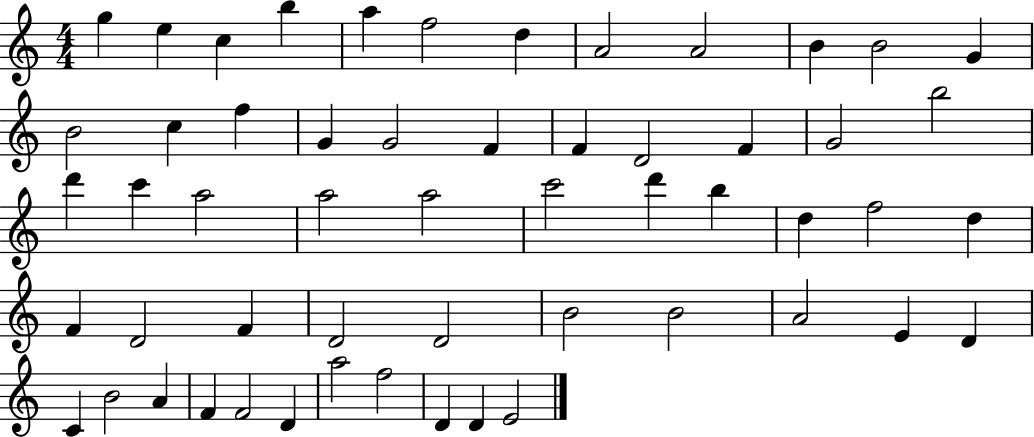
G5/q E5/q C5/q B5/q A5/q F5/h D5/q A4/h A4/h B4/q B4/h G4/q B4/h C5/q F5/q G4/q G4/h F4/q F4/q D4/h F4/q G4/h B5/h D6/q C6/q A5/h A5/h A5/h C6/h D6/q B5/q D5/q F5/h D5/q F4/q D4/h F4/q D4/h D4/h B4/h B4/h A4/h E4/q D4/q C4/q B4/h A4/q F4/q F4/h D4/q A5/h F5/h D4/q D4/q E4/h